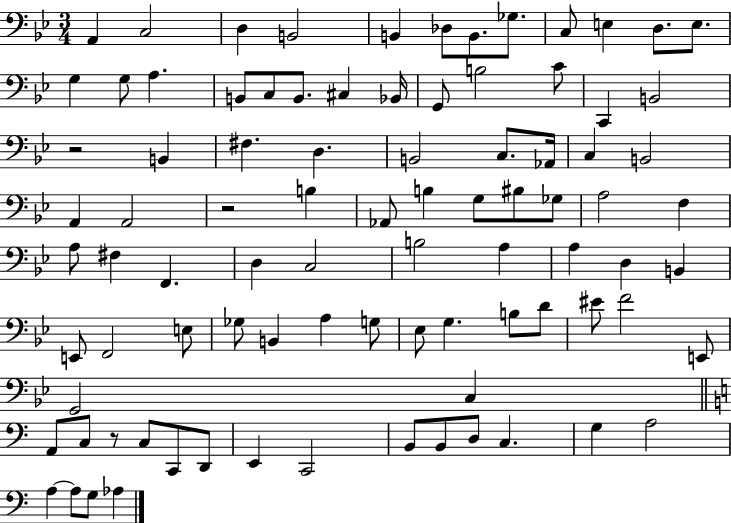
A2/q C3/h D3/q B2/h B2/q Db3/e B2/e. Gb3/e. C3/e E3/q D3/e. E3/e. G3/q G3/e A3/q. B2/e C3/e B2/e. C#3/q Bb2/s G2/e B3/h C4/e C2/q B2/h R/h B2/q F#3/q. D3/q. B2/h C3/e. Ab2/s C3/q B2/h A2/q A2/h R/h B3/q Ab2/e B3/q G3/e B#3/e Gb3/e A3/h F3/q A3/e F#3/q F2/q. D3/q C3/h B3/h A3/q A3/q D3/q B2/q E2/e F2/h E3/e Gb3/e B2/q A3/q G3/e Eb3/e G3/q. B3/e D4/e E#4/e F4/h E2/e G2/h C3/q A2/e C3/e R/e C3/e C2/e D2/e E2/q C2/h B2/e B2/e D3/e C3/q. G3/q A3/h A3/q A3/e G3/e Ab3/q